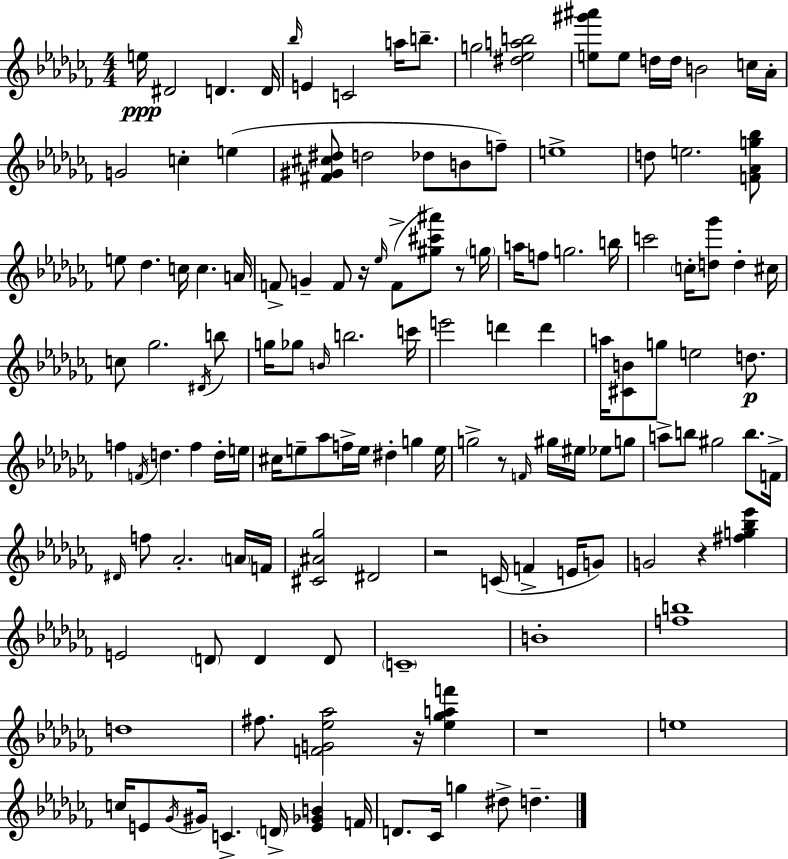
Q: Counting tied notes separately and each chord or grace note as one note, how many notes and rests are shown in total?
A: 138